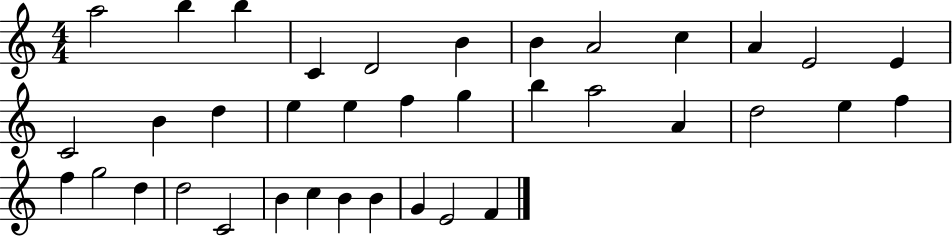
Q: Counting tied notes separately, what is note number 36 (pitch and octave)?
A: E4